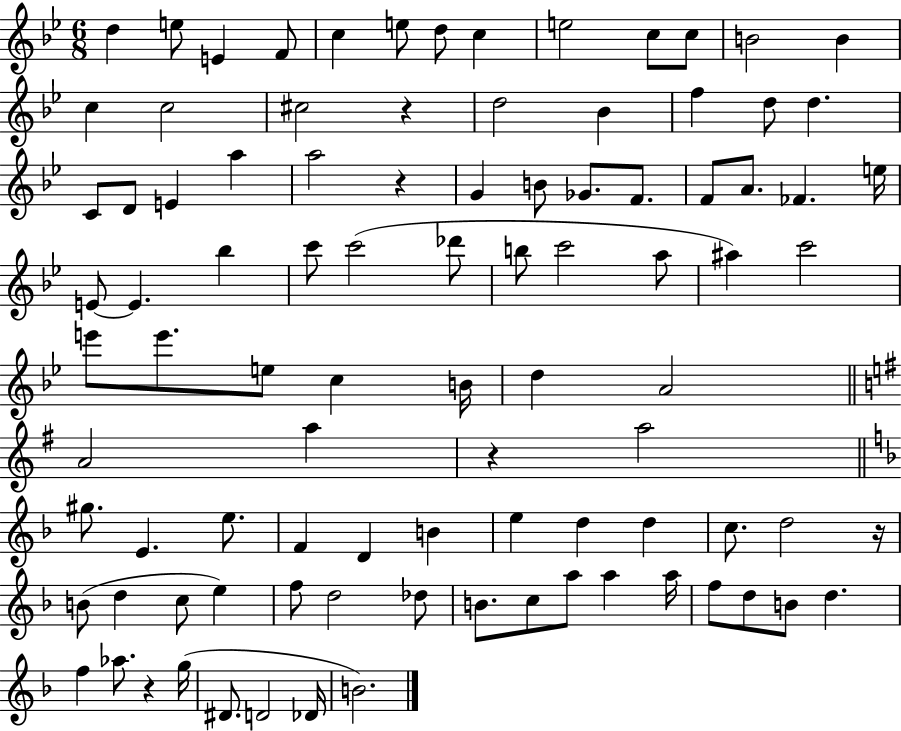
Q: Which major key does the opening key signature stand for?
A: Bb major